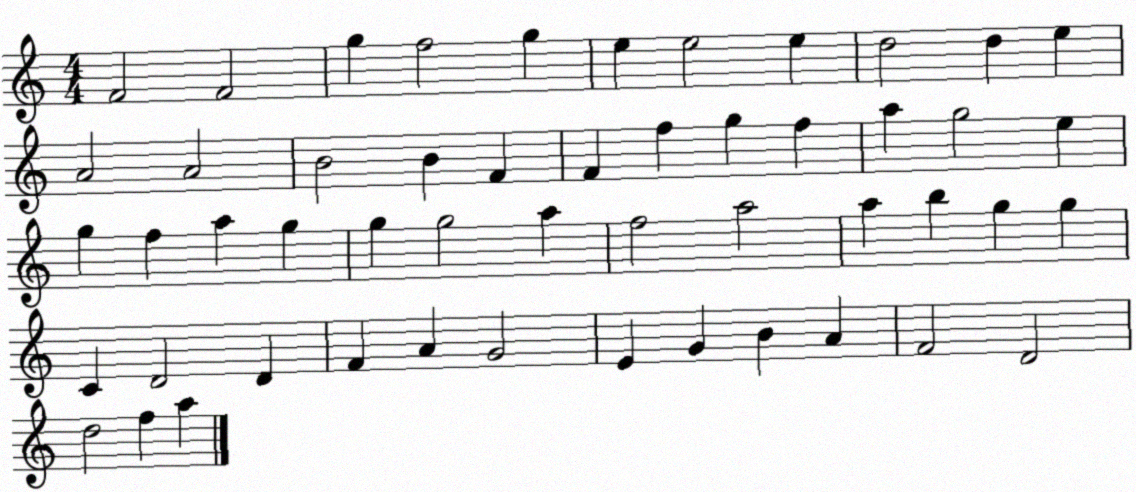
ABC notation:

X:1
T:
M:4/4
L:1/8
K:C
F4 F4 | g2 f4 g2 | e2 e4 e2 | d4 d2 e2 |
A4 A4 | B4 B2 F2 | F2 f2 g2 f2 | a2 g4 e2 |
g2 f2 a2 g2 | g2 g4 a2 | f4 a4 | a2 b2 g2 g2 |
C2 D4 D2 | F2 A2 G4 | E2 G2 B2 A2 | F4 D4 |
d4 f2 a2 |]